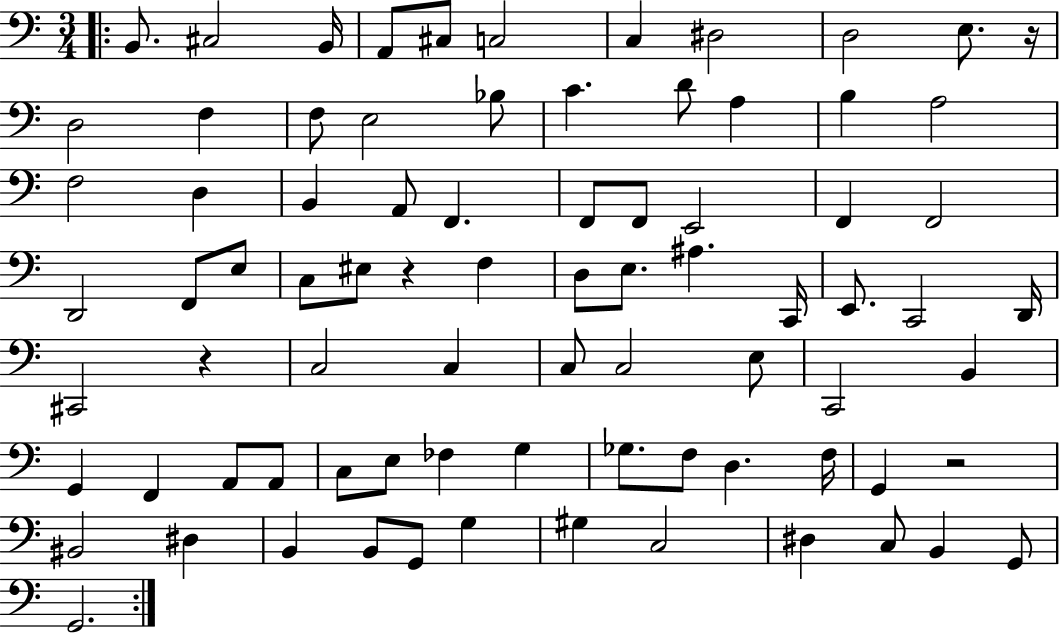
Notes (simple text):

B2/e. C#3/h B2/s A2/e C#3/e C3/h C3/q D#3/h D3/h E3/e. R/s D3/h F3/q F3/e E3/h Bb3/e C4/q. D4/e A3/q B3/q A3/h F3/h D3/q B2/q A2/e F2/q. F2/e F2/e E2/h F2/q F2/h D2/h F2/e E3/e C3/e E#3/e R/q F3/q D3/e E3/e. A#3/q. C2/s E2/e. C2/h D2/s C#2/h R/q C3/h C3/q C3/e C3/h E3/e C2/h B2/q G2/q F2/q A2/e A2/e C3/e E3/e Fb3/q G3/q Gb3/e. F3/e D3/q. F3/s G2/q R/h B#2/h D#3/q B2/q B2/e G2/e G3/q G#3/q C3/h D#3/q C3/e B2/q G2/e G2/h.